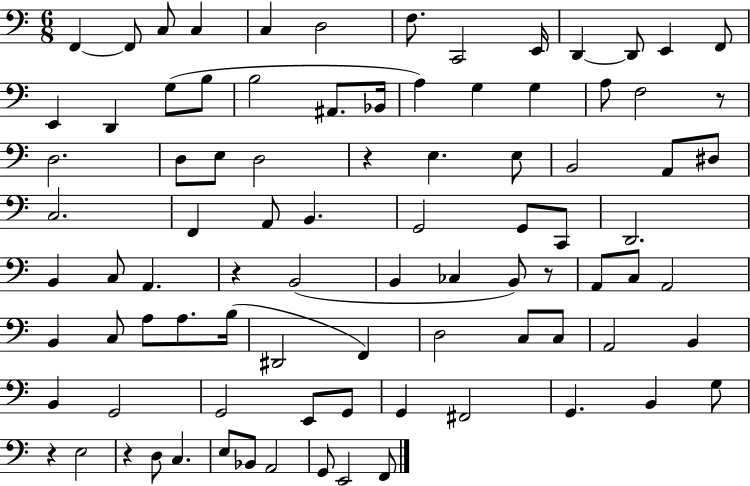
F2/q F2/e C3/e C3/q C3/q D3/h F3/e. C2/h E2/s D2/q D2/e E2/q F2/e E2/q D2/q G3/e B3/e B3/h A#2/e. Bb2/s A3/q G3/q G3/q A3/e F3/h R/e D3/h. D3/e E3/e D3/h R/q E3/q. E3/e B2/h A2/e D#3/e C3/h. F2/q A2/e B2/q. G2/h G2/e C2/e D2/h. B2/q C3/e A2/q. R/q B2/h B2/q Cb3/q B2/e R/e A2/e C3/e A2/h B2/q C3/e A3/e A3/e. B3/s D#2/h F2/q D3/h C3/e C3/e A2/h B2/q B2/q G2/h G2/h E2/e G2/e G2/q F#2/h G2/q. B2/q G3/e R/q E3/h R/q D3/e C3/q. E3/e Bb2/e A2/h G2/e E2/h F2/e